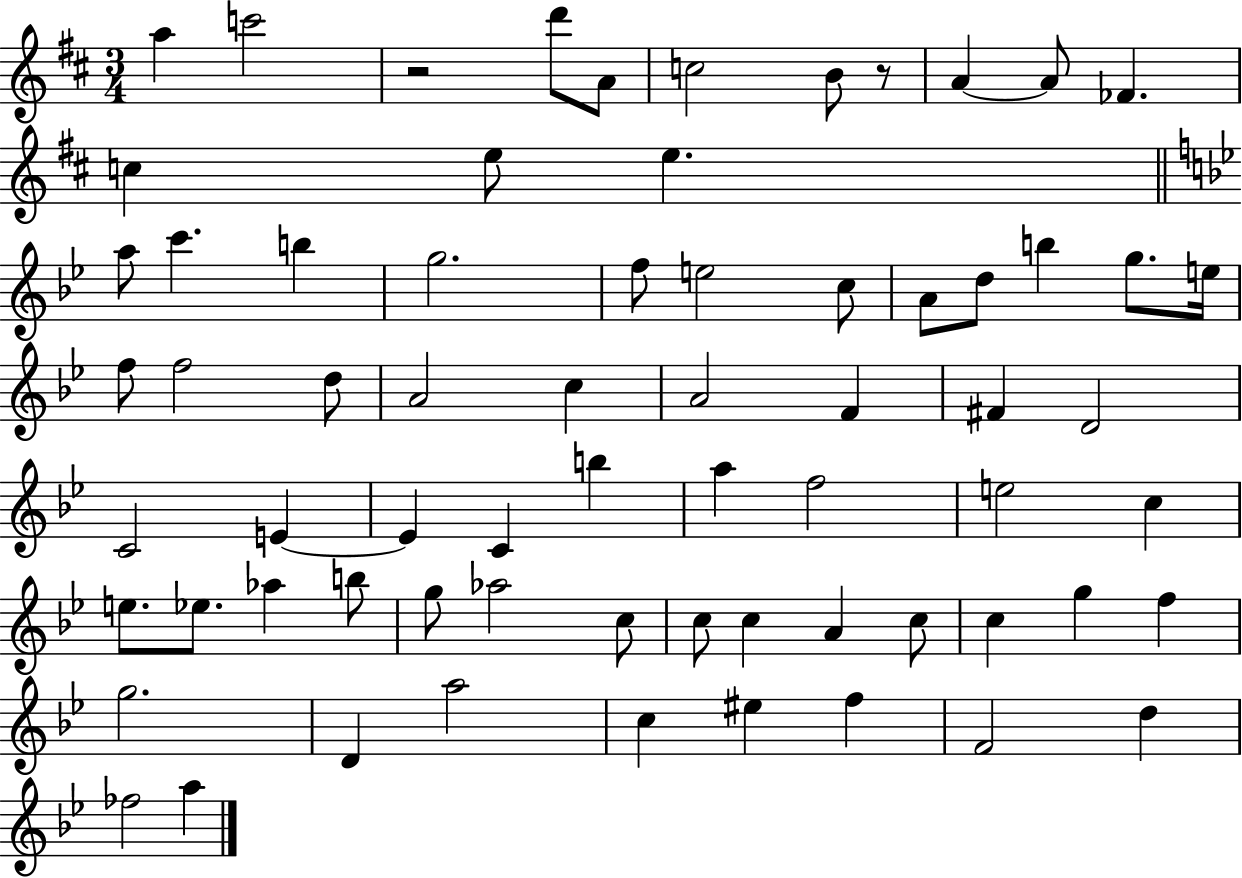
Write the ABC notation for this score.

X:1
T:
M:3/4
L:1/8
K:D
a2 =c'4 | z4 d' A | =c4 B z | A2- A _F3 |
=c2 e e3 ||
K:Gm
a c'3 =b2 | g6 | f =e4 c | A d =b2 g3/2 =e/2 |
f f4 d | A4 c2 | A4 F2 | ^F2 D4 |
C4 =E2- | =E2 C2 =b2 | a2 f4 | =e4 c2 |
=e3/2 _e3/2 _a2 =b | g _a4 c | c c2 A2 c | c2 g2 f2 |
g6 | D2 a4 | c2 ^e2 f2 | F4 d2 |
_f4 a2 |]